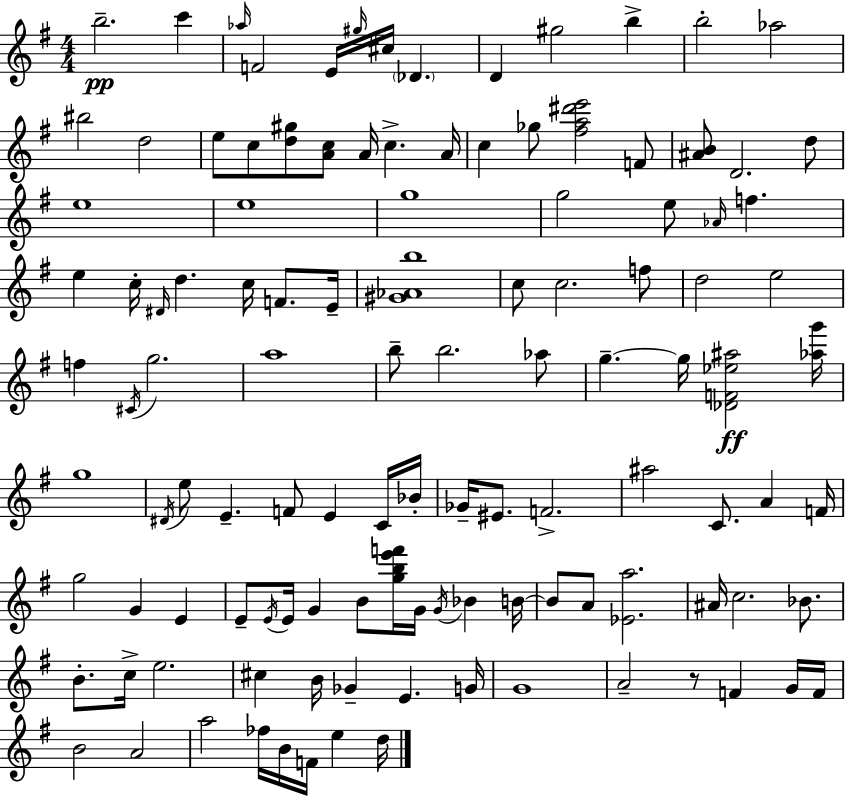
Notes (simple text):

B5/h. C6/q {Ab5/s} F4/h E4/s {G#5/s} C#5/s Db4/q. D4/q G#5/h B5/q B5/h Ab5/h B#5/h D5/h E5/e C5/e [D5,G#5]/e [A4,C5]/e A4/s C5/q. A4/s C5/q Gb5/e [F#5,A5,D#6,E6]/h F4/e [A#4,B4]/e D4/h. D5/e E5/w E5/w G5/w G5/h E5/e {Ab4/s} F5/q. E5/q C5/s {D#4/s} D5/q. C5/s F4/e. E4/s [G#4,Ab4,B5]/w C5/e C5/h. F5/e D5/h E5/h F5/q {C#4/s} G5/h. A5/w B5/e B5/h. Ab5/e G5/q. G5/s [Db4,F4,Eb5,A#5]/h [Ab5,G6]/s G5/w {D#4/s} E5/e E4/q. F4/e E4/q C4/s Bb4/s Gb4/s E#4/e. F4/h. A#5/h C4/e. A4/q F4/s G5/h G4/q E4/q E4/e {E4/s} E4/s G4/q B4/e [G5,B5,E6,F6]/s G4/s {G4/s} Bb4/q B4/s B4/e A4/e [Eb4,A5]/h. A#4/s C5/h. Bb4/e. B4/e. C5/s E5/h. C#5/q B4/s Gb4/q E4/q. G4/s G4/w A4/h R/e F4/q G4/s F4/s B4/h A4/h A5/h Fb5/s B4/s F4/s E5/q D5/s